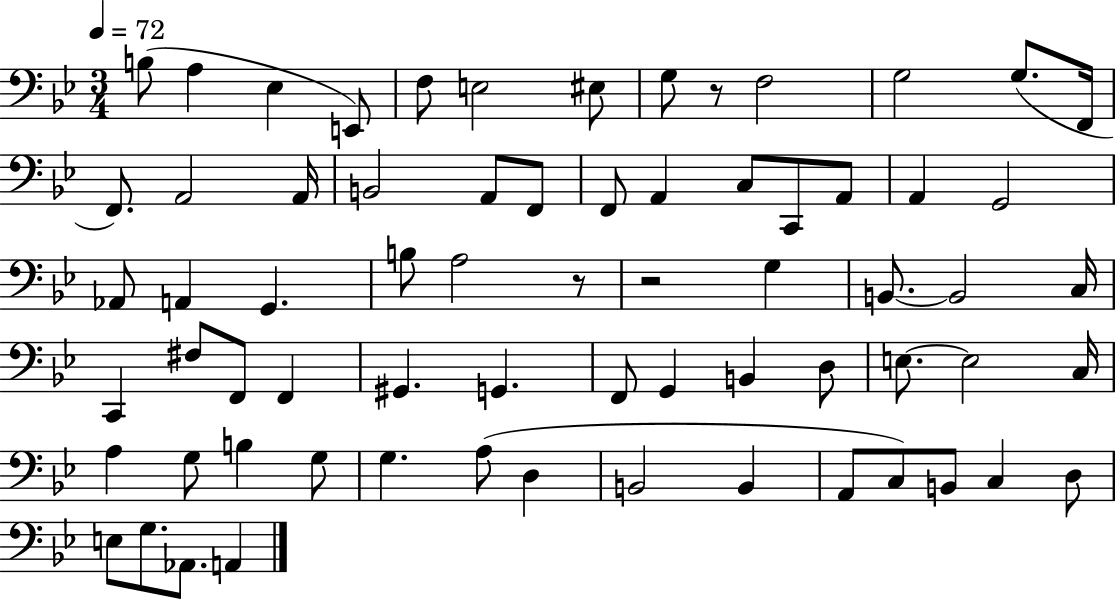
{
  \clef bass
  \numericTimeSignature
  \time 3/4
  \key bes \major
  \tempo 4 = 72
  b8( a4 ees4 e,8) | f8 e2 eis8 | g8 r8 f2 | g2 g8.( f,16 | \break f,8.) a,2 a,16 | b,2 a,8 f,8 | f,8 a,4 c8 c,8 a,8 | a,4 g,2 | \break aes,8 a,4 g,4. | b8 a2 r8 | r2 g4 | b,8.~ b,2 c16 | \break c,4 fis8 f,8 f,4 | gis,4. g,4. | f,8 g,4 b,4 d8 | e8.~ e2 c16 | \break a4 g8 b4 g8 | g4. a8( d4 | b,2 b,4 | a,8 c8) b,8 c4 d8 | \break e8 g8. aes,8. a,4 | \bar "|."
}